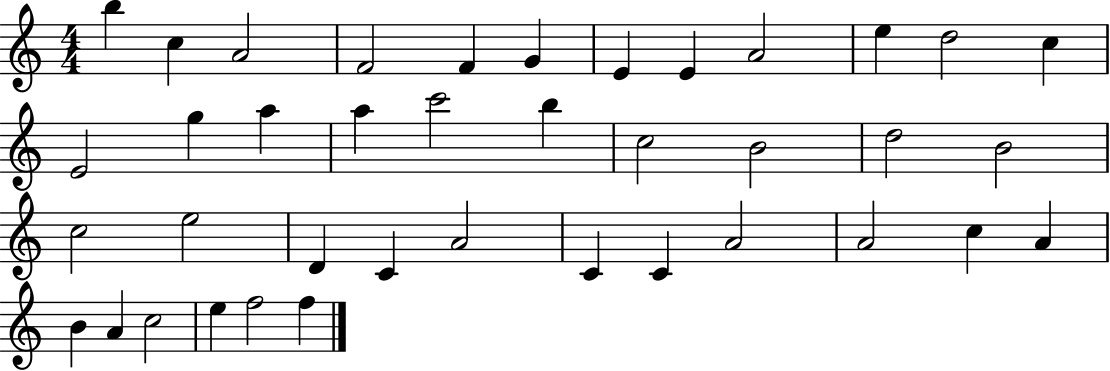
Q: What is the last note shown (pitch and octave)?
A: F5